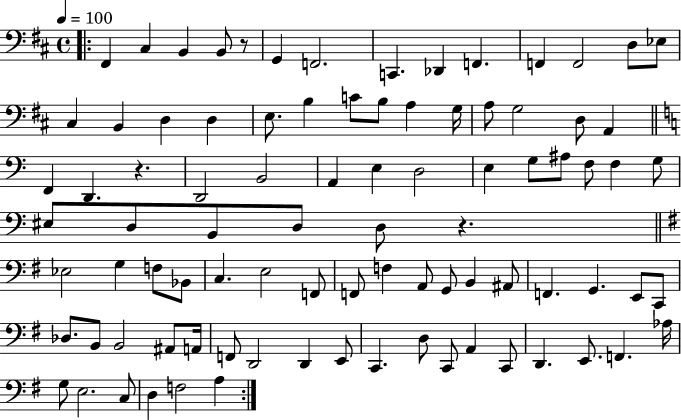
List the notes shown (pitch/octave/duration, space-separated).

F#2/q C#3/q B2/q B2/e R/e G2/q F2/h. C2/q. Db2/q F2/q. F2/q F2/h D3/e Eb3/e C#3/q B2/q D3/q D3/q E3/e. B3/q C4/e B3/e A3/q G3/s A3/e G3/h D3/e A2/q F2/q D2/q. R/q. D2/h B2/h A2/q E3/q D3/h E3/q G3/e A#3/e F3/e F3/q G3/e E#3/e D3/e B2/e D3/e D3/e R/q. Eb3/h G3/q F3/e Bb2/e C3/q. E3/h F2/e F2/e F3/q A2/e G2/e B2/q A#2/e F2/q. G2/q. E2/e C2/e Db3/e. B2/e B2/h A#2/e A2/s F2/e D2/h D2/q E2/e C2/q. D3/e C2/e A2/q C2/e D2/q. E2/e. F2/q. Ab3/s G3/e E3/h. C3/e D3/q F3/h A3/q